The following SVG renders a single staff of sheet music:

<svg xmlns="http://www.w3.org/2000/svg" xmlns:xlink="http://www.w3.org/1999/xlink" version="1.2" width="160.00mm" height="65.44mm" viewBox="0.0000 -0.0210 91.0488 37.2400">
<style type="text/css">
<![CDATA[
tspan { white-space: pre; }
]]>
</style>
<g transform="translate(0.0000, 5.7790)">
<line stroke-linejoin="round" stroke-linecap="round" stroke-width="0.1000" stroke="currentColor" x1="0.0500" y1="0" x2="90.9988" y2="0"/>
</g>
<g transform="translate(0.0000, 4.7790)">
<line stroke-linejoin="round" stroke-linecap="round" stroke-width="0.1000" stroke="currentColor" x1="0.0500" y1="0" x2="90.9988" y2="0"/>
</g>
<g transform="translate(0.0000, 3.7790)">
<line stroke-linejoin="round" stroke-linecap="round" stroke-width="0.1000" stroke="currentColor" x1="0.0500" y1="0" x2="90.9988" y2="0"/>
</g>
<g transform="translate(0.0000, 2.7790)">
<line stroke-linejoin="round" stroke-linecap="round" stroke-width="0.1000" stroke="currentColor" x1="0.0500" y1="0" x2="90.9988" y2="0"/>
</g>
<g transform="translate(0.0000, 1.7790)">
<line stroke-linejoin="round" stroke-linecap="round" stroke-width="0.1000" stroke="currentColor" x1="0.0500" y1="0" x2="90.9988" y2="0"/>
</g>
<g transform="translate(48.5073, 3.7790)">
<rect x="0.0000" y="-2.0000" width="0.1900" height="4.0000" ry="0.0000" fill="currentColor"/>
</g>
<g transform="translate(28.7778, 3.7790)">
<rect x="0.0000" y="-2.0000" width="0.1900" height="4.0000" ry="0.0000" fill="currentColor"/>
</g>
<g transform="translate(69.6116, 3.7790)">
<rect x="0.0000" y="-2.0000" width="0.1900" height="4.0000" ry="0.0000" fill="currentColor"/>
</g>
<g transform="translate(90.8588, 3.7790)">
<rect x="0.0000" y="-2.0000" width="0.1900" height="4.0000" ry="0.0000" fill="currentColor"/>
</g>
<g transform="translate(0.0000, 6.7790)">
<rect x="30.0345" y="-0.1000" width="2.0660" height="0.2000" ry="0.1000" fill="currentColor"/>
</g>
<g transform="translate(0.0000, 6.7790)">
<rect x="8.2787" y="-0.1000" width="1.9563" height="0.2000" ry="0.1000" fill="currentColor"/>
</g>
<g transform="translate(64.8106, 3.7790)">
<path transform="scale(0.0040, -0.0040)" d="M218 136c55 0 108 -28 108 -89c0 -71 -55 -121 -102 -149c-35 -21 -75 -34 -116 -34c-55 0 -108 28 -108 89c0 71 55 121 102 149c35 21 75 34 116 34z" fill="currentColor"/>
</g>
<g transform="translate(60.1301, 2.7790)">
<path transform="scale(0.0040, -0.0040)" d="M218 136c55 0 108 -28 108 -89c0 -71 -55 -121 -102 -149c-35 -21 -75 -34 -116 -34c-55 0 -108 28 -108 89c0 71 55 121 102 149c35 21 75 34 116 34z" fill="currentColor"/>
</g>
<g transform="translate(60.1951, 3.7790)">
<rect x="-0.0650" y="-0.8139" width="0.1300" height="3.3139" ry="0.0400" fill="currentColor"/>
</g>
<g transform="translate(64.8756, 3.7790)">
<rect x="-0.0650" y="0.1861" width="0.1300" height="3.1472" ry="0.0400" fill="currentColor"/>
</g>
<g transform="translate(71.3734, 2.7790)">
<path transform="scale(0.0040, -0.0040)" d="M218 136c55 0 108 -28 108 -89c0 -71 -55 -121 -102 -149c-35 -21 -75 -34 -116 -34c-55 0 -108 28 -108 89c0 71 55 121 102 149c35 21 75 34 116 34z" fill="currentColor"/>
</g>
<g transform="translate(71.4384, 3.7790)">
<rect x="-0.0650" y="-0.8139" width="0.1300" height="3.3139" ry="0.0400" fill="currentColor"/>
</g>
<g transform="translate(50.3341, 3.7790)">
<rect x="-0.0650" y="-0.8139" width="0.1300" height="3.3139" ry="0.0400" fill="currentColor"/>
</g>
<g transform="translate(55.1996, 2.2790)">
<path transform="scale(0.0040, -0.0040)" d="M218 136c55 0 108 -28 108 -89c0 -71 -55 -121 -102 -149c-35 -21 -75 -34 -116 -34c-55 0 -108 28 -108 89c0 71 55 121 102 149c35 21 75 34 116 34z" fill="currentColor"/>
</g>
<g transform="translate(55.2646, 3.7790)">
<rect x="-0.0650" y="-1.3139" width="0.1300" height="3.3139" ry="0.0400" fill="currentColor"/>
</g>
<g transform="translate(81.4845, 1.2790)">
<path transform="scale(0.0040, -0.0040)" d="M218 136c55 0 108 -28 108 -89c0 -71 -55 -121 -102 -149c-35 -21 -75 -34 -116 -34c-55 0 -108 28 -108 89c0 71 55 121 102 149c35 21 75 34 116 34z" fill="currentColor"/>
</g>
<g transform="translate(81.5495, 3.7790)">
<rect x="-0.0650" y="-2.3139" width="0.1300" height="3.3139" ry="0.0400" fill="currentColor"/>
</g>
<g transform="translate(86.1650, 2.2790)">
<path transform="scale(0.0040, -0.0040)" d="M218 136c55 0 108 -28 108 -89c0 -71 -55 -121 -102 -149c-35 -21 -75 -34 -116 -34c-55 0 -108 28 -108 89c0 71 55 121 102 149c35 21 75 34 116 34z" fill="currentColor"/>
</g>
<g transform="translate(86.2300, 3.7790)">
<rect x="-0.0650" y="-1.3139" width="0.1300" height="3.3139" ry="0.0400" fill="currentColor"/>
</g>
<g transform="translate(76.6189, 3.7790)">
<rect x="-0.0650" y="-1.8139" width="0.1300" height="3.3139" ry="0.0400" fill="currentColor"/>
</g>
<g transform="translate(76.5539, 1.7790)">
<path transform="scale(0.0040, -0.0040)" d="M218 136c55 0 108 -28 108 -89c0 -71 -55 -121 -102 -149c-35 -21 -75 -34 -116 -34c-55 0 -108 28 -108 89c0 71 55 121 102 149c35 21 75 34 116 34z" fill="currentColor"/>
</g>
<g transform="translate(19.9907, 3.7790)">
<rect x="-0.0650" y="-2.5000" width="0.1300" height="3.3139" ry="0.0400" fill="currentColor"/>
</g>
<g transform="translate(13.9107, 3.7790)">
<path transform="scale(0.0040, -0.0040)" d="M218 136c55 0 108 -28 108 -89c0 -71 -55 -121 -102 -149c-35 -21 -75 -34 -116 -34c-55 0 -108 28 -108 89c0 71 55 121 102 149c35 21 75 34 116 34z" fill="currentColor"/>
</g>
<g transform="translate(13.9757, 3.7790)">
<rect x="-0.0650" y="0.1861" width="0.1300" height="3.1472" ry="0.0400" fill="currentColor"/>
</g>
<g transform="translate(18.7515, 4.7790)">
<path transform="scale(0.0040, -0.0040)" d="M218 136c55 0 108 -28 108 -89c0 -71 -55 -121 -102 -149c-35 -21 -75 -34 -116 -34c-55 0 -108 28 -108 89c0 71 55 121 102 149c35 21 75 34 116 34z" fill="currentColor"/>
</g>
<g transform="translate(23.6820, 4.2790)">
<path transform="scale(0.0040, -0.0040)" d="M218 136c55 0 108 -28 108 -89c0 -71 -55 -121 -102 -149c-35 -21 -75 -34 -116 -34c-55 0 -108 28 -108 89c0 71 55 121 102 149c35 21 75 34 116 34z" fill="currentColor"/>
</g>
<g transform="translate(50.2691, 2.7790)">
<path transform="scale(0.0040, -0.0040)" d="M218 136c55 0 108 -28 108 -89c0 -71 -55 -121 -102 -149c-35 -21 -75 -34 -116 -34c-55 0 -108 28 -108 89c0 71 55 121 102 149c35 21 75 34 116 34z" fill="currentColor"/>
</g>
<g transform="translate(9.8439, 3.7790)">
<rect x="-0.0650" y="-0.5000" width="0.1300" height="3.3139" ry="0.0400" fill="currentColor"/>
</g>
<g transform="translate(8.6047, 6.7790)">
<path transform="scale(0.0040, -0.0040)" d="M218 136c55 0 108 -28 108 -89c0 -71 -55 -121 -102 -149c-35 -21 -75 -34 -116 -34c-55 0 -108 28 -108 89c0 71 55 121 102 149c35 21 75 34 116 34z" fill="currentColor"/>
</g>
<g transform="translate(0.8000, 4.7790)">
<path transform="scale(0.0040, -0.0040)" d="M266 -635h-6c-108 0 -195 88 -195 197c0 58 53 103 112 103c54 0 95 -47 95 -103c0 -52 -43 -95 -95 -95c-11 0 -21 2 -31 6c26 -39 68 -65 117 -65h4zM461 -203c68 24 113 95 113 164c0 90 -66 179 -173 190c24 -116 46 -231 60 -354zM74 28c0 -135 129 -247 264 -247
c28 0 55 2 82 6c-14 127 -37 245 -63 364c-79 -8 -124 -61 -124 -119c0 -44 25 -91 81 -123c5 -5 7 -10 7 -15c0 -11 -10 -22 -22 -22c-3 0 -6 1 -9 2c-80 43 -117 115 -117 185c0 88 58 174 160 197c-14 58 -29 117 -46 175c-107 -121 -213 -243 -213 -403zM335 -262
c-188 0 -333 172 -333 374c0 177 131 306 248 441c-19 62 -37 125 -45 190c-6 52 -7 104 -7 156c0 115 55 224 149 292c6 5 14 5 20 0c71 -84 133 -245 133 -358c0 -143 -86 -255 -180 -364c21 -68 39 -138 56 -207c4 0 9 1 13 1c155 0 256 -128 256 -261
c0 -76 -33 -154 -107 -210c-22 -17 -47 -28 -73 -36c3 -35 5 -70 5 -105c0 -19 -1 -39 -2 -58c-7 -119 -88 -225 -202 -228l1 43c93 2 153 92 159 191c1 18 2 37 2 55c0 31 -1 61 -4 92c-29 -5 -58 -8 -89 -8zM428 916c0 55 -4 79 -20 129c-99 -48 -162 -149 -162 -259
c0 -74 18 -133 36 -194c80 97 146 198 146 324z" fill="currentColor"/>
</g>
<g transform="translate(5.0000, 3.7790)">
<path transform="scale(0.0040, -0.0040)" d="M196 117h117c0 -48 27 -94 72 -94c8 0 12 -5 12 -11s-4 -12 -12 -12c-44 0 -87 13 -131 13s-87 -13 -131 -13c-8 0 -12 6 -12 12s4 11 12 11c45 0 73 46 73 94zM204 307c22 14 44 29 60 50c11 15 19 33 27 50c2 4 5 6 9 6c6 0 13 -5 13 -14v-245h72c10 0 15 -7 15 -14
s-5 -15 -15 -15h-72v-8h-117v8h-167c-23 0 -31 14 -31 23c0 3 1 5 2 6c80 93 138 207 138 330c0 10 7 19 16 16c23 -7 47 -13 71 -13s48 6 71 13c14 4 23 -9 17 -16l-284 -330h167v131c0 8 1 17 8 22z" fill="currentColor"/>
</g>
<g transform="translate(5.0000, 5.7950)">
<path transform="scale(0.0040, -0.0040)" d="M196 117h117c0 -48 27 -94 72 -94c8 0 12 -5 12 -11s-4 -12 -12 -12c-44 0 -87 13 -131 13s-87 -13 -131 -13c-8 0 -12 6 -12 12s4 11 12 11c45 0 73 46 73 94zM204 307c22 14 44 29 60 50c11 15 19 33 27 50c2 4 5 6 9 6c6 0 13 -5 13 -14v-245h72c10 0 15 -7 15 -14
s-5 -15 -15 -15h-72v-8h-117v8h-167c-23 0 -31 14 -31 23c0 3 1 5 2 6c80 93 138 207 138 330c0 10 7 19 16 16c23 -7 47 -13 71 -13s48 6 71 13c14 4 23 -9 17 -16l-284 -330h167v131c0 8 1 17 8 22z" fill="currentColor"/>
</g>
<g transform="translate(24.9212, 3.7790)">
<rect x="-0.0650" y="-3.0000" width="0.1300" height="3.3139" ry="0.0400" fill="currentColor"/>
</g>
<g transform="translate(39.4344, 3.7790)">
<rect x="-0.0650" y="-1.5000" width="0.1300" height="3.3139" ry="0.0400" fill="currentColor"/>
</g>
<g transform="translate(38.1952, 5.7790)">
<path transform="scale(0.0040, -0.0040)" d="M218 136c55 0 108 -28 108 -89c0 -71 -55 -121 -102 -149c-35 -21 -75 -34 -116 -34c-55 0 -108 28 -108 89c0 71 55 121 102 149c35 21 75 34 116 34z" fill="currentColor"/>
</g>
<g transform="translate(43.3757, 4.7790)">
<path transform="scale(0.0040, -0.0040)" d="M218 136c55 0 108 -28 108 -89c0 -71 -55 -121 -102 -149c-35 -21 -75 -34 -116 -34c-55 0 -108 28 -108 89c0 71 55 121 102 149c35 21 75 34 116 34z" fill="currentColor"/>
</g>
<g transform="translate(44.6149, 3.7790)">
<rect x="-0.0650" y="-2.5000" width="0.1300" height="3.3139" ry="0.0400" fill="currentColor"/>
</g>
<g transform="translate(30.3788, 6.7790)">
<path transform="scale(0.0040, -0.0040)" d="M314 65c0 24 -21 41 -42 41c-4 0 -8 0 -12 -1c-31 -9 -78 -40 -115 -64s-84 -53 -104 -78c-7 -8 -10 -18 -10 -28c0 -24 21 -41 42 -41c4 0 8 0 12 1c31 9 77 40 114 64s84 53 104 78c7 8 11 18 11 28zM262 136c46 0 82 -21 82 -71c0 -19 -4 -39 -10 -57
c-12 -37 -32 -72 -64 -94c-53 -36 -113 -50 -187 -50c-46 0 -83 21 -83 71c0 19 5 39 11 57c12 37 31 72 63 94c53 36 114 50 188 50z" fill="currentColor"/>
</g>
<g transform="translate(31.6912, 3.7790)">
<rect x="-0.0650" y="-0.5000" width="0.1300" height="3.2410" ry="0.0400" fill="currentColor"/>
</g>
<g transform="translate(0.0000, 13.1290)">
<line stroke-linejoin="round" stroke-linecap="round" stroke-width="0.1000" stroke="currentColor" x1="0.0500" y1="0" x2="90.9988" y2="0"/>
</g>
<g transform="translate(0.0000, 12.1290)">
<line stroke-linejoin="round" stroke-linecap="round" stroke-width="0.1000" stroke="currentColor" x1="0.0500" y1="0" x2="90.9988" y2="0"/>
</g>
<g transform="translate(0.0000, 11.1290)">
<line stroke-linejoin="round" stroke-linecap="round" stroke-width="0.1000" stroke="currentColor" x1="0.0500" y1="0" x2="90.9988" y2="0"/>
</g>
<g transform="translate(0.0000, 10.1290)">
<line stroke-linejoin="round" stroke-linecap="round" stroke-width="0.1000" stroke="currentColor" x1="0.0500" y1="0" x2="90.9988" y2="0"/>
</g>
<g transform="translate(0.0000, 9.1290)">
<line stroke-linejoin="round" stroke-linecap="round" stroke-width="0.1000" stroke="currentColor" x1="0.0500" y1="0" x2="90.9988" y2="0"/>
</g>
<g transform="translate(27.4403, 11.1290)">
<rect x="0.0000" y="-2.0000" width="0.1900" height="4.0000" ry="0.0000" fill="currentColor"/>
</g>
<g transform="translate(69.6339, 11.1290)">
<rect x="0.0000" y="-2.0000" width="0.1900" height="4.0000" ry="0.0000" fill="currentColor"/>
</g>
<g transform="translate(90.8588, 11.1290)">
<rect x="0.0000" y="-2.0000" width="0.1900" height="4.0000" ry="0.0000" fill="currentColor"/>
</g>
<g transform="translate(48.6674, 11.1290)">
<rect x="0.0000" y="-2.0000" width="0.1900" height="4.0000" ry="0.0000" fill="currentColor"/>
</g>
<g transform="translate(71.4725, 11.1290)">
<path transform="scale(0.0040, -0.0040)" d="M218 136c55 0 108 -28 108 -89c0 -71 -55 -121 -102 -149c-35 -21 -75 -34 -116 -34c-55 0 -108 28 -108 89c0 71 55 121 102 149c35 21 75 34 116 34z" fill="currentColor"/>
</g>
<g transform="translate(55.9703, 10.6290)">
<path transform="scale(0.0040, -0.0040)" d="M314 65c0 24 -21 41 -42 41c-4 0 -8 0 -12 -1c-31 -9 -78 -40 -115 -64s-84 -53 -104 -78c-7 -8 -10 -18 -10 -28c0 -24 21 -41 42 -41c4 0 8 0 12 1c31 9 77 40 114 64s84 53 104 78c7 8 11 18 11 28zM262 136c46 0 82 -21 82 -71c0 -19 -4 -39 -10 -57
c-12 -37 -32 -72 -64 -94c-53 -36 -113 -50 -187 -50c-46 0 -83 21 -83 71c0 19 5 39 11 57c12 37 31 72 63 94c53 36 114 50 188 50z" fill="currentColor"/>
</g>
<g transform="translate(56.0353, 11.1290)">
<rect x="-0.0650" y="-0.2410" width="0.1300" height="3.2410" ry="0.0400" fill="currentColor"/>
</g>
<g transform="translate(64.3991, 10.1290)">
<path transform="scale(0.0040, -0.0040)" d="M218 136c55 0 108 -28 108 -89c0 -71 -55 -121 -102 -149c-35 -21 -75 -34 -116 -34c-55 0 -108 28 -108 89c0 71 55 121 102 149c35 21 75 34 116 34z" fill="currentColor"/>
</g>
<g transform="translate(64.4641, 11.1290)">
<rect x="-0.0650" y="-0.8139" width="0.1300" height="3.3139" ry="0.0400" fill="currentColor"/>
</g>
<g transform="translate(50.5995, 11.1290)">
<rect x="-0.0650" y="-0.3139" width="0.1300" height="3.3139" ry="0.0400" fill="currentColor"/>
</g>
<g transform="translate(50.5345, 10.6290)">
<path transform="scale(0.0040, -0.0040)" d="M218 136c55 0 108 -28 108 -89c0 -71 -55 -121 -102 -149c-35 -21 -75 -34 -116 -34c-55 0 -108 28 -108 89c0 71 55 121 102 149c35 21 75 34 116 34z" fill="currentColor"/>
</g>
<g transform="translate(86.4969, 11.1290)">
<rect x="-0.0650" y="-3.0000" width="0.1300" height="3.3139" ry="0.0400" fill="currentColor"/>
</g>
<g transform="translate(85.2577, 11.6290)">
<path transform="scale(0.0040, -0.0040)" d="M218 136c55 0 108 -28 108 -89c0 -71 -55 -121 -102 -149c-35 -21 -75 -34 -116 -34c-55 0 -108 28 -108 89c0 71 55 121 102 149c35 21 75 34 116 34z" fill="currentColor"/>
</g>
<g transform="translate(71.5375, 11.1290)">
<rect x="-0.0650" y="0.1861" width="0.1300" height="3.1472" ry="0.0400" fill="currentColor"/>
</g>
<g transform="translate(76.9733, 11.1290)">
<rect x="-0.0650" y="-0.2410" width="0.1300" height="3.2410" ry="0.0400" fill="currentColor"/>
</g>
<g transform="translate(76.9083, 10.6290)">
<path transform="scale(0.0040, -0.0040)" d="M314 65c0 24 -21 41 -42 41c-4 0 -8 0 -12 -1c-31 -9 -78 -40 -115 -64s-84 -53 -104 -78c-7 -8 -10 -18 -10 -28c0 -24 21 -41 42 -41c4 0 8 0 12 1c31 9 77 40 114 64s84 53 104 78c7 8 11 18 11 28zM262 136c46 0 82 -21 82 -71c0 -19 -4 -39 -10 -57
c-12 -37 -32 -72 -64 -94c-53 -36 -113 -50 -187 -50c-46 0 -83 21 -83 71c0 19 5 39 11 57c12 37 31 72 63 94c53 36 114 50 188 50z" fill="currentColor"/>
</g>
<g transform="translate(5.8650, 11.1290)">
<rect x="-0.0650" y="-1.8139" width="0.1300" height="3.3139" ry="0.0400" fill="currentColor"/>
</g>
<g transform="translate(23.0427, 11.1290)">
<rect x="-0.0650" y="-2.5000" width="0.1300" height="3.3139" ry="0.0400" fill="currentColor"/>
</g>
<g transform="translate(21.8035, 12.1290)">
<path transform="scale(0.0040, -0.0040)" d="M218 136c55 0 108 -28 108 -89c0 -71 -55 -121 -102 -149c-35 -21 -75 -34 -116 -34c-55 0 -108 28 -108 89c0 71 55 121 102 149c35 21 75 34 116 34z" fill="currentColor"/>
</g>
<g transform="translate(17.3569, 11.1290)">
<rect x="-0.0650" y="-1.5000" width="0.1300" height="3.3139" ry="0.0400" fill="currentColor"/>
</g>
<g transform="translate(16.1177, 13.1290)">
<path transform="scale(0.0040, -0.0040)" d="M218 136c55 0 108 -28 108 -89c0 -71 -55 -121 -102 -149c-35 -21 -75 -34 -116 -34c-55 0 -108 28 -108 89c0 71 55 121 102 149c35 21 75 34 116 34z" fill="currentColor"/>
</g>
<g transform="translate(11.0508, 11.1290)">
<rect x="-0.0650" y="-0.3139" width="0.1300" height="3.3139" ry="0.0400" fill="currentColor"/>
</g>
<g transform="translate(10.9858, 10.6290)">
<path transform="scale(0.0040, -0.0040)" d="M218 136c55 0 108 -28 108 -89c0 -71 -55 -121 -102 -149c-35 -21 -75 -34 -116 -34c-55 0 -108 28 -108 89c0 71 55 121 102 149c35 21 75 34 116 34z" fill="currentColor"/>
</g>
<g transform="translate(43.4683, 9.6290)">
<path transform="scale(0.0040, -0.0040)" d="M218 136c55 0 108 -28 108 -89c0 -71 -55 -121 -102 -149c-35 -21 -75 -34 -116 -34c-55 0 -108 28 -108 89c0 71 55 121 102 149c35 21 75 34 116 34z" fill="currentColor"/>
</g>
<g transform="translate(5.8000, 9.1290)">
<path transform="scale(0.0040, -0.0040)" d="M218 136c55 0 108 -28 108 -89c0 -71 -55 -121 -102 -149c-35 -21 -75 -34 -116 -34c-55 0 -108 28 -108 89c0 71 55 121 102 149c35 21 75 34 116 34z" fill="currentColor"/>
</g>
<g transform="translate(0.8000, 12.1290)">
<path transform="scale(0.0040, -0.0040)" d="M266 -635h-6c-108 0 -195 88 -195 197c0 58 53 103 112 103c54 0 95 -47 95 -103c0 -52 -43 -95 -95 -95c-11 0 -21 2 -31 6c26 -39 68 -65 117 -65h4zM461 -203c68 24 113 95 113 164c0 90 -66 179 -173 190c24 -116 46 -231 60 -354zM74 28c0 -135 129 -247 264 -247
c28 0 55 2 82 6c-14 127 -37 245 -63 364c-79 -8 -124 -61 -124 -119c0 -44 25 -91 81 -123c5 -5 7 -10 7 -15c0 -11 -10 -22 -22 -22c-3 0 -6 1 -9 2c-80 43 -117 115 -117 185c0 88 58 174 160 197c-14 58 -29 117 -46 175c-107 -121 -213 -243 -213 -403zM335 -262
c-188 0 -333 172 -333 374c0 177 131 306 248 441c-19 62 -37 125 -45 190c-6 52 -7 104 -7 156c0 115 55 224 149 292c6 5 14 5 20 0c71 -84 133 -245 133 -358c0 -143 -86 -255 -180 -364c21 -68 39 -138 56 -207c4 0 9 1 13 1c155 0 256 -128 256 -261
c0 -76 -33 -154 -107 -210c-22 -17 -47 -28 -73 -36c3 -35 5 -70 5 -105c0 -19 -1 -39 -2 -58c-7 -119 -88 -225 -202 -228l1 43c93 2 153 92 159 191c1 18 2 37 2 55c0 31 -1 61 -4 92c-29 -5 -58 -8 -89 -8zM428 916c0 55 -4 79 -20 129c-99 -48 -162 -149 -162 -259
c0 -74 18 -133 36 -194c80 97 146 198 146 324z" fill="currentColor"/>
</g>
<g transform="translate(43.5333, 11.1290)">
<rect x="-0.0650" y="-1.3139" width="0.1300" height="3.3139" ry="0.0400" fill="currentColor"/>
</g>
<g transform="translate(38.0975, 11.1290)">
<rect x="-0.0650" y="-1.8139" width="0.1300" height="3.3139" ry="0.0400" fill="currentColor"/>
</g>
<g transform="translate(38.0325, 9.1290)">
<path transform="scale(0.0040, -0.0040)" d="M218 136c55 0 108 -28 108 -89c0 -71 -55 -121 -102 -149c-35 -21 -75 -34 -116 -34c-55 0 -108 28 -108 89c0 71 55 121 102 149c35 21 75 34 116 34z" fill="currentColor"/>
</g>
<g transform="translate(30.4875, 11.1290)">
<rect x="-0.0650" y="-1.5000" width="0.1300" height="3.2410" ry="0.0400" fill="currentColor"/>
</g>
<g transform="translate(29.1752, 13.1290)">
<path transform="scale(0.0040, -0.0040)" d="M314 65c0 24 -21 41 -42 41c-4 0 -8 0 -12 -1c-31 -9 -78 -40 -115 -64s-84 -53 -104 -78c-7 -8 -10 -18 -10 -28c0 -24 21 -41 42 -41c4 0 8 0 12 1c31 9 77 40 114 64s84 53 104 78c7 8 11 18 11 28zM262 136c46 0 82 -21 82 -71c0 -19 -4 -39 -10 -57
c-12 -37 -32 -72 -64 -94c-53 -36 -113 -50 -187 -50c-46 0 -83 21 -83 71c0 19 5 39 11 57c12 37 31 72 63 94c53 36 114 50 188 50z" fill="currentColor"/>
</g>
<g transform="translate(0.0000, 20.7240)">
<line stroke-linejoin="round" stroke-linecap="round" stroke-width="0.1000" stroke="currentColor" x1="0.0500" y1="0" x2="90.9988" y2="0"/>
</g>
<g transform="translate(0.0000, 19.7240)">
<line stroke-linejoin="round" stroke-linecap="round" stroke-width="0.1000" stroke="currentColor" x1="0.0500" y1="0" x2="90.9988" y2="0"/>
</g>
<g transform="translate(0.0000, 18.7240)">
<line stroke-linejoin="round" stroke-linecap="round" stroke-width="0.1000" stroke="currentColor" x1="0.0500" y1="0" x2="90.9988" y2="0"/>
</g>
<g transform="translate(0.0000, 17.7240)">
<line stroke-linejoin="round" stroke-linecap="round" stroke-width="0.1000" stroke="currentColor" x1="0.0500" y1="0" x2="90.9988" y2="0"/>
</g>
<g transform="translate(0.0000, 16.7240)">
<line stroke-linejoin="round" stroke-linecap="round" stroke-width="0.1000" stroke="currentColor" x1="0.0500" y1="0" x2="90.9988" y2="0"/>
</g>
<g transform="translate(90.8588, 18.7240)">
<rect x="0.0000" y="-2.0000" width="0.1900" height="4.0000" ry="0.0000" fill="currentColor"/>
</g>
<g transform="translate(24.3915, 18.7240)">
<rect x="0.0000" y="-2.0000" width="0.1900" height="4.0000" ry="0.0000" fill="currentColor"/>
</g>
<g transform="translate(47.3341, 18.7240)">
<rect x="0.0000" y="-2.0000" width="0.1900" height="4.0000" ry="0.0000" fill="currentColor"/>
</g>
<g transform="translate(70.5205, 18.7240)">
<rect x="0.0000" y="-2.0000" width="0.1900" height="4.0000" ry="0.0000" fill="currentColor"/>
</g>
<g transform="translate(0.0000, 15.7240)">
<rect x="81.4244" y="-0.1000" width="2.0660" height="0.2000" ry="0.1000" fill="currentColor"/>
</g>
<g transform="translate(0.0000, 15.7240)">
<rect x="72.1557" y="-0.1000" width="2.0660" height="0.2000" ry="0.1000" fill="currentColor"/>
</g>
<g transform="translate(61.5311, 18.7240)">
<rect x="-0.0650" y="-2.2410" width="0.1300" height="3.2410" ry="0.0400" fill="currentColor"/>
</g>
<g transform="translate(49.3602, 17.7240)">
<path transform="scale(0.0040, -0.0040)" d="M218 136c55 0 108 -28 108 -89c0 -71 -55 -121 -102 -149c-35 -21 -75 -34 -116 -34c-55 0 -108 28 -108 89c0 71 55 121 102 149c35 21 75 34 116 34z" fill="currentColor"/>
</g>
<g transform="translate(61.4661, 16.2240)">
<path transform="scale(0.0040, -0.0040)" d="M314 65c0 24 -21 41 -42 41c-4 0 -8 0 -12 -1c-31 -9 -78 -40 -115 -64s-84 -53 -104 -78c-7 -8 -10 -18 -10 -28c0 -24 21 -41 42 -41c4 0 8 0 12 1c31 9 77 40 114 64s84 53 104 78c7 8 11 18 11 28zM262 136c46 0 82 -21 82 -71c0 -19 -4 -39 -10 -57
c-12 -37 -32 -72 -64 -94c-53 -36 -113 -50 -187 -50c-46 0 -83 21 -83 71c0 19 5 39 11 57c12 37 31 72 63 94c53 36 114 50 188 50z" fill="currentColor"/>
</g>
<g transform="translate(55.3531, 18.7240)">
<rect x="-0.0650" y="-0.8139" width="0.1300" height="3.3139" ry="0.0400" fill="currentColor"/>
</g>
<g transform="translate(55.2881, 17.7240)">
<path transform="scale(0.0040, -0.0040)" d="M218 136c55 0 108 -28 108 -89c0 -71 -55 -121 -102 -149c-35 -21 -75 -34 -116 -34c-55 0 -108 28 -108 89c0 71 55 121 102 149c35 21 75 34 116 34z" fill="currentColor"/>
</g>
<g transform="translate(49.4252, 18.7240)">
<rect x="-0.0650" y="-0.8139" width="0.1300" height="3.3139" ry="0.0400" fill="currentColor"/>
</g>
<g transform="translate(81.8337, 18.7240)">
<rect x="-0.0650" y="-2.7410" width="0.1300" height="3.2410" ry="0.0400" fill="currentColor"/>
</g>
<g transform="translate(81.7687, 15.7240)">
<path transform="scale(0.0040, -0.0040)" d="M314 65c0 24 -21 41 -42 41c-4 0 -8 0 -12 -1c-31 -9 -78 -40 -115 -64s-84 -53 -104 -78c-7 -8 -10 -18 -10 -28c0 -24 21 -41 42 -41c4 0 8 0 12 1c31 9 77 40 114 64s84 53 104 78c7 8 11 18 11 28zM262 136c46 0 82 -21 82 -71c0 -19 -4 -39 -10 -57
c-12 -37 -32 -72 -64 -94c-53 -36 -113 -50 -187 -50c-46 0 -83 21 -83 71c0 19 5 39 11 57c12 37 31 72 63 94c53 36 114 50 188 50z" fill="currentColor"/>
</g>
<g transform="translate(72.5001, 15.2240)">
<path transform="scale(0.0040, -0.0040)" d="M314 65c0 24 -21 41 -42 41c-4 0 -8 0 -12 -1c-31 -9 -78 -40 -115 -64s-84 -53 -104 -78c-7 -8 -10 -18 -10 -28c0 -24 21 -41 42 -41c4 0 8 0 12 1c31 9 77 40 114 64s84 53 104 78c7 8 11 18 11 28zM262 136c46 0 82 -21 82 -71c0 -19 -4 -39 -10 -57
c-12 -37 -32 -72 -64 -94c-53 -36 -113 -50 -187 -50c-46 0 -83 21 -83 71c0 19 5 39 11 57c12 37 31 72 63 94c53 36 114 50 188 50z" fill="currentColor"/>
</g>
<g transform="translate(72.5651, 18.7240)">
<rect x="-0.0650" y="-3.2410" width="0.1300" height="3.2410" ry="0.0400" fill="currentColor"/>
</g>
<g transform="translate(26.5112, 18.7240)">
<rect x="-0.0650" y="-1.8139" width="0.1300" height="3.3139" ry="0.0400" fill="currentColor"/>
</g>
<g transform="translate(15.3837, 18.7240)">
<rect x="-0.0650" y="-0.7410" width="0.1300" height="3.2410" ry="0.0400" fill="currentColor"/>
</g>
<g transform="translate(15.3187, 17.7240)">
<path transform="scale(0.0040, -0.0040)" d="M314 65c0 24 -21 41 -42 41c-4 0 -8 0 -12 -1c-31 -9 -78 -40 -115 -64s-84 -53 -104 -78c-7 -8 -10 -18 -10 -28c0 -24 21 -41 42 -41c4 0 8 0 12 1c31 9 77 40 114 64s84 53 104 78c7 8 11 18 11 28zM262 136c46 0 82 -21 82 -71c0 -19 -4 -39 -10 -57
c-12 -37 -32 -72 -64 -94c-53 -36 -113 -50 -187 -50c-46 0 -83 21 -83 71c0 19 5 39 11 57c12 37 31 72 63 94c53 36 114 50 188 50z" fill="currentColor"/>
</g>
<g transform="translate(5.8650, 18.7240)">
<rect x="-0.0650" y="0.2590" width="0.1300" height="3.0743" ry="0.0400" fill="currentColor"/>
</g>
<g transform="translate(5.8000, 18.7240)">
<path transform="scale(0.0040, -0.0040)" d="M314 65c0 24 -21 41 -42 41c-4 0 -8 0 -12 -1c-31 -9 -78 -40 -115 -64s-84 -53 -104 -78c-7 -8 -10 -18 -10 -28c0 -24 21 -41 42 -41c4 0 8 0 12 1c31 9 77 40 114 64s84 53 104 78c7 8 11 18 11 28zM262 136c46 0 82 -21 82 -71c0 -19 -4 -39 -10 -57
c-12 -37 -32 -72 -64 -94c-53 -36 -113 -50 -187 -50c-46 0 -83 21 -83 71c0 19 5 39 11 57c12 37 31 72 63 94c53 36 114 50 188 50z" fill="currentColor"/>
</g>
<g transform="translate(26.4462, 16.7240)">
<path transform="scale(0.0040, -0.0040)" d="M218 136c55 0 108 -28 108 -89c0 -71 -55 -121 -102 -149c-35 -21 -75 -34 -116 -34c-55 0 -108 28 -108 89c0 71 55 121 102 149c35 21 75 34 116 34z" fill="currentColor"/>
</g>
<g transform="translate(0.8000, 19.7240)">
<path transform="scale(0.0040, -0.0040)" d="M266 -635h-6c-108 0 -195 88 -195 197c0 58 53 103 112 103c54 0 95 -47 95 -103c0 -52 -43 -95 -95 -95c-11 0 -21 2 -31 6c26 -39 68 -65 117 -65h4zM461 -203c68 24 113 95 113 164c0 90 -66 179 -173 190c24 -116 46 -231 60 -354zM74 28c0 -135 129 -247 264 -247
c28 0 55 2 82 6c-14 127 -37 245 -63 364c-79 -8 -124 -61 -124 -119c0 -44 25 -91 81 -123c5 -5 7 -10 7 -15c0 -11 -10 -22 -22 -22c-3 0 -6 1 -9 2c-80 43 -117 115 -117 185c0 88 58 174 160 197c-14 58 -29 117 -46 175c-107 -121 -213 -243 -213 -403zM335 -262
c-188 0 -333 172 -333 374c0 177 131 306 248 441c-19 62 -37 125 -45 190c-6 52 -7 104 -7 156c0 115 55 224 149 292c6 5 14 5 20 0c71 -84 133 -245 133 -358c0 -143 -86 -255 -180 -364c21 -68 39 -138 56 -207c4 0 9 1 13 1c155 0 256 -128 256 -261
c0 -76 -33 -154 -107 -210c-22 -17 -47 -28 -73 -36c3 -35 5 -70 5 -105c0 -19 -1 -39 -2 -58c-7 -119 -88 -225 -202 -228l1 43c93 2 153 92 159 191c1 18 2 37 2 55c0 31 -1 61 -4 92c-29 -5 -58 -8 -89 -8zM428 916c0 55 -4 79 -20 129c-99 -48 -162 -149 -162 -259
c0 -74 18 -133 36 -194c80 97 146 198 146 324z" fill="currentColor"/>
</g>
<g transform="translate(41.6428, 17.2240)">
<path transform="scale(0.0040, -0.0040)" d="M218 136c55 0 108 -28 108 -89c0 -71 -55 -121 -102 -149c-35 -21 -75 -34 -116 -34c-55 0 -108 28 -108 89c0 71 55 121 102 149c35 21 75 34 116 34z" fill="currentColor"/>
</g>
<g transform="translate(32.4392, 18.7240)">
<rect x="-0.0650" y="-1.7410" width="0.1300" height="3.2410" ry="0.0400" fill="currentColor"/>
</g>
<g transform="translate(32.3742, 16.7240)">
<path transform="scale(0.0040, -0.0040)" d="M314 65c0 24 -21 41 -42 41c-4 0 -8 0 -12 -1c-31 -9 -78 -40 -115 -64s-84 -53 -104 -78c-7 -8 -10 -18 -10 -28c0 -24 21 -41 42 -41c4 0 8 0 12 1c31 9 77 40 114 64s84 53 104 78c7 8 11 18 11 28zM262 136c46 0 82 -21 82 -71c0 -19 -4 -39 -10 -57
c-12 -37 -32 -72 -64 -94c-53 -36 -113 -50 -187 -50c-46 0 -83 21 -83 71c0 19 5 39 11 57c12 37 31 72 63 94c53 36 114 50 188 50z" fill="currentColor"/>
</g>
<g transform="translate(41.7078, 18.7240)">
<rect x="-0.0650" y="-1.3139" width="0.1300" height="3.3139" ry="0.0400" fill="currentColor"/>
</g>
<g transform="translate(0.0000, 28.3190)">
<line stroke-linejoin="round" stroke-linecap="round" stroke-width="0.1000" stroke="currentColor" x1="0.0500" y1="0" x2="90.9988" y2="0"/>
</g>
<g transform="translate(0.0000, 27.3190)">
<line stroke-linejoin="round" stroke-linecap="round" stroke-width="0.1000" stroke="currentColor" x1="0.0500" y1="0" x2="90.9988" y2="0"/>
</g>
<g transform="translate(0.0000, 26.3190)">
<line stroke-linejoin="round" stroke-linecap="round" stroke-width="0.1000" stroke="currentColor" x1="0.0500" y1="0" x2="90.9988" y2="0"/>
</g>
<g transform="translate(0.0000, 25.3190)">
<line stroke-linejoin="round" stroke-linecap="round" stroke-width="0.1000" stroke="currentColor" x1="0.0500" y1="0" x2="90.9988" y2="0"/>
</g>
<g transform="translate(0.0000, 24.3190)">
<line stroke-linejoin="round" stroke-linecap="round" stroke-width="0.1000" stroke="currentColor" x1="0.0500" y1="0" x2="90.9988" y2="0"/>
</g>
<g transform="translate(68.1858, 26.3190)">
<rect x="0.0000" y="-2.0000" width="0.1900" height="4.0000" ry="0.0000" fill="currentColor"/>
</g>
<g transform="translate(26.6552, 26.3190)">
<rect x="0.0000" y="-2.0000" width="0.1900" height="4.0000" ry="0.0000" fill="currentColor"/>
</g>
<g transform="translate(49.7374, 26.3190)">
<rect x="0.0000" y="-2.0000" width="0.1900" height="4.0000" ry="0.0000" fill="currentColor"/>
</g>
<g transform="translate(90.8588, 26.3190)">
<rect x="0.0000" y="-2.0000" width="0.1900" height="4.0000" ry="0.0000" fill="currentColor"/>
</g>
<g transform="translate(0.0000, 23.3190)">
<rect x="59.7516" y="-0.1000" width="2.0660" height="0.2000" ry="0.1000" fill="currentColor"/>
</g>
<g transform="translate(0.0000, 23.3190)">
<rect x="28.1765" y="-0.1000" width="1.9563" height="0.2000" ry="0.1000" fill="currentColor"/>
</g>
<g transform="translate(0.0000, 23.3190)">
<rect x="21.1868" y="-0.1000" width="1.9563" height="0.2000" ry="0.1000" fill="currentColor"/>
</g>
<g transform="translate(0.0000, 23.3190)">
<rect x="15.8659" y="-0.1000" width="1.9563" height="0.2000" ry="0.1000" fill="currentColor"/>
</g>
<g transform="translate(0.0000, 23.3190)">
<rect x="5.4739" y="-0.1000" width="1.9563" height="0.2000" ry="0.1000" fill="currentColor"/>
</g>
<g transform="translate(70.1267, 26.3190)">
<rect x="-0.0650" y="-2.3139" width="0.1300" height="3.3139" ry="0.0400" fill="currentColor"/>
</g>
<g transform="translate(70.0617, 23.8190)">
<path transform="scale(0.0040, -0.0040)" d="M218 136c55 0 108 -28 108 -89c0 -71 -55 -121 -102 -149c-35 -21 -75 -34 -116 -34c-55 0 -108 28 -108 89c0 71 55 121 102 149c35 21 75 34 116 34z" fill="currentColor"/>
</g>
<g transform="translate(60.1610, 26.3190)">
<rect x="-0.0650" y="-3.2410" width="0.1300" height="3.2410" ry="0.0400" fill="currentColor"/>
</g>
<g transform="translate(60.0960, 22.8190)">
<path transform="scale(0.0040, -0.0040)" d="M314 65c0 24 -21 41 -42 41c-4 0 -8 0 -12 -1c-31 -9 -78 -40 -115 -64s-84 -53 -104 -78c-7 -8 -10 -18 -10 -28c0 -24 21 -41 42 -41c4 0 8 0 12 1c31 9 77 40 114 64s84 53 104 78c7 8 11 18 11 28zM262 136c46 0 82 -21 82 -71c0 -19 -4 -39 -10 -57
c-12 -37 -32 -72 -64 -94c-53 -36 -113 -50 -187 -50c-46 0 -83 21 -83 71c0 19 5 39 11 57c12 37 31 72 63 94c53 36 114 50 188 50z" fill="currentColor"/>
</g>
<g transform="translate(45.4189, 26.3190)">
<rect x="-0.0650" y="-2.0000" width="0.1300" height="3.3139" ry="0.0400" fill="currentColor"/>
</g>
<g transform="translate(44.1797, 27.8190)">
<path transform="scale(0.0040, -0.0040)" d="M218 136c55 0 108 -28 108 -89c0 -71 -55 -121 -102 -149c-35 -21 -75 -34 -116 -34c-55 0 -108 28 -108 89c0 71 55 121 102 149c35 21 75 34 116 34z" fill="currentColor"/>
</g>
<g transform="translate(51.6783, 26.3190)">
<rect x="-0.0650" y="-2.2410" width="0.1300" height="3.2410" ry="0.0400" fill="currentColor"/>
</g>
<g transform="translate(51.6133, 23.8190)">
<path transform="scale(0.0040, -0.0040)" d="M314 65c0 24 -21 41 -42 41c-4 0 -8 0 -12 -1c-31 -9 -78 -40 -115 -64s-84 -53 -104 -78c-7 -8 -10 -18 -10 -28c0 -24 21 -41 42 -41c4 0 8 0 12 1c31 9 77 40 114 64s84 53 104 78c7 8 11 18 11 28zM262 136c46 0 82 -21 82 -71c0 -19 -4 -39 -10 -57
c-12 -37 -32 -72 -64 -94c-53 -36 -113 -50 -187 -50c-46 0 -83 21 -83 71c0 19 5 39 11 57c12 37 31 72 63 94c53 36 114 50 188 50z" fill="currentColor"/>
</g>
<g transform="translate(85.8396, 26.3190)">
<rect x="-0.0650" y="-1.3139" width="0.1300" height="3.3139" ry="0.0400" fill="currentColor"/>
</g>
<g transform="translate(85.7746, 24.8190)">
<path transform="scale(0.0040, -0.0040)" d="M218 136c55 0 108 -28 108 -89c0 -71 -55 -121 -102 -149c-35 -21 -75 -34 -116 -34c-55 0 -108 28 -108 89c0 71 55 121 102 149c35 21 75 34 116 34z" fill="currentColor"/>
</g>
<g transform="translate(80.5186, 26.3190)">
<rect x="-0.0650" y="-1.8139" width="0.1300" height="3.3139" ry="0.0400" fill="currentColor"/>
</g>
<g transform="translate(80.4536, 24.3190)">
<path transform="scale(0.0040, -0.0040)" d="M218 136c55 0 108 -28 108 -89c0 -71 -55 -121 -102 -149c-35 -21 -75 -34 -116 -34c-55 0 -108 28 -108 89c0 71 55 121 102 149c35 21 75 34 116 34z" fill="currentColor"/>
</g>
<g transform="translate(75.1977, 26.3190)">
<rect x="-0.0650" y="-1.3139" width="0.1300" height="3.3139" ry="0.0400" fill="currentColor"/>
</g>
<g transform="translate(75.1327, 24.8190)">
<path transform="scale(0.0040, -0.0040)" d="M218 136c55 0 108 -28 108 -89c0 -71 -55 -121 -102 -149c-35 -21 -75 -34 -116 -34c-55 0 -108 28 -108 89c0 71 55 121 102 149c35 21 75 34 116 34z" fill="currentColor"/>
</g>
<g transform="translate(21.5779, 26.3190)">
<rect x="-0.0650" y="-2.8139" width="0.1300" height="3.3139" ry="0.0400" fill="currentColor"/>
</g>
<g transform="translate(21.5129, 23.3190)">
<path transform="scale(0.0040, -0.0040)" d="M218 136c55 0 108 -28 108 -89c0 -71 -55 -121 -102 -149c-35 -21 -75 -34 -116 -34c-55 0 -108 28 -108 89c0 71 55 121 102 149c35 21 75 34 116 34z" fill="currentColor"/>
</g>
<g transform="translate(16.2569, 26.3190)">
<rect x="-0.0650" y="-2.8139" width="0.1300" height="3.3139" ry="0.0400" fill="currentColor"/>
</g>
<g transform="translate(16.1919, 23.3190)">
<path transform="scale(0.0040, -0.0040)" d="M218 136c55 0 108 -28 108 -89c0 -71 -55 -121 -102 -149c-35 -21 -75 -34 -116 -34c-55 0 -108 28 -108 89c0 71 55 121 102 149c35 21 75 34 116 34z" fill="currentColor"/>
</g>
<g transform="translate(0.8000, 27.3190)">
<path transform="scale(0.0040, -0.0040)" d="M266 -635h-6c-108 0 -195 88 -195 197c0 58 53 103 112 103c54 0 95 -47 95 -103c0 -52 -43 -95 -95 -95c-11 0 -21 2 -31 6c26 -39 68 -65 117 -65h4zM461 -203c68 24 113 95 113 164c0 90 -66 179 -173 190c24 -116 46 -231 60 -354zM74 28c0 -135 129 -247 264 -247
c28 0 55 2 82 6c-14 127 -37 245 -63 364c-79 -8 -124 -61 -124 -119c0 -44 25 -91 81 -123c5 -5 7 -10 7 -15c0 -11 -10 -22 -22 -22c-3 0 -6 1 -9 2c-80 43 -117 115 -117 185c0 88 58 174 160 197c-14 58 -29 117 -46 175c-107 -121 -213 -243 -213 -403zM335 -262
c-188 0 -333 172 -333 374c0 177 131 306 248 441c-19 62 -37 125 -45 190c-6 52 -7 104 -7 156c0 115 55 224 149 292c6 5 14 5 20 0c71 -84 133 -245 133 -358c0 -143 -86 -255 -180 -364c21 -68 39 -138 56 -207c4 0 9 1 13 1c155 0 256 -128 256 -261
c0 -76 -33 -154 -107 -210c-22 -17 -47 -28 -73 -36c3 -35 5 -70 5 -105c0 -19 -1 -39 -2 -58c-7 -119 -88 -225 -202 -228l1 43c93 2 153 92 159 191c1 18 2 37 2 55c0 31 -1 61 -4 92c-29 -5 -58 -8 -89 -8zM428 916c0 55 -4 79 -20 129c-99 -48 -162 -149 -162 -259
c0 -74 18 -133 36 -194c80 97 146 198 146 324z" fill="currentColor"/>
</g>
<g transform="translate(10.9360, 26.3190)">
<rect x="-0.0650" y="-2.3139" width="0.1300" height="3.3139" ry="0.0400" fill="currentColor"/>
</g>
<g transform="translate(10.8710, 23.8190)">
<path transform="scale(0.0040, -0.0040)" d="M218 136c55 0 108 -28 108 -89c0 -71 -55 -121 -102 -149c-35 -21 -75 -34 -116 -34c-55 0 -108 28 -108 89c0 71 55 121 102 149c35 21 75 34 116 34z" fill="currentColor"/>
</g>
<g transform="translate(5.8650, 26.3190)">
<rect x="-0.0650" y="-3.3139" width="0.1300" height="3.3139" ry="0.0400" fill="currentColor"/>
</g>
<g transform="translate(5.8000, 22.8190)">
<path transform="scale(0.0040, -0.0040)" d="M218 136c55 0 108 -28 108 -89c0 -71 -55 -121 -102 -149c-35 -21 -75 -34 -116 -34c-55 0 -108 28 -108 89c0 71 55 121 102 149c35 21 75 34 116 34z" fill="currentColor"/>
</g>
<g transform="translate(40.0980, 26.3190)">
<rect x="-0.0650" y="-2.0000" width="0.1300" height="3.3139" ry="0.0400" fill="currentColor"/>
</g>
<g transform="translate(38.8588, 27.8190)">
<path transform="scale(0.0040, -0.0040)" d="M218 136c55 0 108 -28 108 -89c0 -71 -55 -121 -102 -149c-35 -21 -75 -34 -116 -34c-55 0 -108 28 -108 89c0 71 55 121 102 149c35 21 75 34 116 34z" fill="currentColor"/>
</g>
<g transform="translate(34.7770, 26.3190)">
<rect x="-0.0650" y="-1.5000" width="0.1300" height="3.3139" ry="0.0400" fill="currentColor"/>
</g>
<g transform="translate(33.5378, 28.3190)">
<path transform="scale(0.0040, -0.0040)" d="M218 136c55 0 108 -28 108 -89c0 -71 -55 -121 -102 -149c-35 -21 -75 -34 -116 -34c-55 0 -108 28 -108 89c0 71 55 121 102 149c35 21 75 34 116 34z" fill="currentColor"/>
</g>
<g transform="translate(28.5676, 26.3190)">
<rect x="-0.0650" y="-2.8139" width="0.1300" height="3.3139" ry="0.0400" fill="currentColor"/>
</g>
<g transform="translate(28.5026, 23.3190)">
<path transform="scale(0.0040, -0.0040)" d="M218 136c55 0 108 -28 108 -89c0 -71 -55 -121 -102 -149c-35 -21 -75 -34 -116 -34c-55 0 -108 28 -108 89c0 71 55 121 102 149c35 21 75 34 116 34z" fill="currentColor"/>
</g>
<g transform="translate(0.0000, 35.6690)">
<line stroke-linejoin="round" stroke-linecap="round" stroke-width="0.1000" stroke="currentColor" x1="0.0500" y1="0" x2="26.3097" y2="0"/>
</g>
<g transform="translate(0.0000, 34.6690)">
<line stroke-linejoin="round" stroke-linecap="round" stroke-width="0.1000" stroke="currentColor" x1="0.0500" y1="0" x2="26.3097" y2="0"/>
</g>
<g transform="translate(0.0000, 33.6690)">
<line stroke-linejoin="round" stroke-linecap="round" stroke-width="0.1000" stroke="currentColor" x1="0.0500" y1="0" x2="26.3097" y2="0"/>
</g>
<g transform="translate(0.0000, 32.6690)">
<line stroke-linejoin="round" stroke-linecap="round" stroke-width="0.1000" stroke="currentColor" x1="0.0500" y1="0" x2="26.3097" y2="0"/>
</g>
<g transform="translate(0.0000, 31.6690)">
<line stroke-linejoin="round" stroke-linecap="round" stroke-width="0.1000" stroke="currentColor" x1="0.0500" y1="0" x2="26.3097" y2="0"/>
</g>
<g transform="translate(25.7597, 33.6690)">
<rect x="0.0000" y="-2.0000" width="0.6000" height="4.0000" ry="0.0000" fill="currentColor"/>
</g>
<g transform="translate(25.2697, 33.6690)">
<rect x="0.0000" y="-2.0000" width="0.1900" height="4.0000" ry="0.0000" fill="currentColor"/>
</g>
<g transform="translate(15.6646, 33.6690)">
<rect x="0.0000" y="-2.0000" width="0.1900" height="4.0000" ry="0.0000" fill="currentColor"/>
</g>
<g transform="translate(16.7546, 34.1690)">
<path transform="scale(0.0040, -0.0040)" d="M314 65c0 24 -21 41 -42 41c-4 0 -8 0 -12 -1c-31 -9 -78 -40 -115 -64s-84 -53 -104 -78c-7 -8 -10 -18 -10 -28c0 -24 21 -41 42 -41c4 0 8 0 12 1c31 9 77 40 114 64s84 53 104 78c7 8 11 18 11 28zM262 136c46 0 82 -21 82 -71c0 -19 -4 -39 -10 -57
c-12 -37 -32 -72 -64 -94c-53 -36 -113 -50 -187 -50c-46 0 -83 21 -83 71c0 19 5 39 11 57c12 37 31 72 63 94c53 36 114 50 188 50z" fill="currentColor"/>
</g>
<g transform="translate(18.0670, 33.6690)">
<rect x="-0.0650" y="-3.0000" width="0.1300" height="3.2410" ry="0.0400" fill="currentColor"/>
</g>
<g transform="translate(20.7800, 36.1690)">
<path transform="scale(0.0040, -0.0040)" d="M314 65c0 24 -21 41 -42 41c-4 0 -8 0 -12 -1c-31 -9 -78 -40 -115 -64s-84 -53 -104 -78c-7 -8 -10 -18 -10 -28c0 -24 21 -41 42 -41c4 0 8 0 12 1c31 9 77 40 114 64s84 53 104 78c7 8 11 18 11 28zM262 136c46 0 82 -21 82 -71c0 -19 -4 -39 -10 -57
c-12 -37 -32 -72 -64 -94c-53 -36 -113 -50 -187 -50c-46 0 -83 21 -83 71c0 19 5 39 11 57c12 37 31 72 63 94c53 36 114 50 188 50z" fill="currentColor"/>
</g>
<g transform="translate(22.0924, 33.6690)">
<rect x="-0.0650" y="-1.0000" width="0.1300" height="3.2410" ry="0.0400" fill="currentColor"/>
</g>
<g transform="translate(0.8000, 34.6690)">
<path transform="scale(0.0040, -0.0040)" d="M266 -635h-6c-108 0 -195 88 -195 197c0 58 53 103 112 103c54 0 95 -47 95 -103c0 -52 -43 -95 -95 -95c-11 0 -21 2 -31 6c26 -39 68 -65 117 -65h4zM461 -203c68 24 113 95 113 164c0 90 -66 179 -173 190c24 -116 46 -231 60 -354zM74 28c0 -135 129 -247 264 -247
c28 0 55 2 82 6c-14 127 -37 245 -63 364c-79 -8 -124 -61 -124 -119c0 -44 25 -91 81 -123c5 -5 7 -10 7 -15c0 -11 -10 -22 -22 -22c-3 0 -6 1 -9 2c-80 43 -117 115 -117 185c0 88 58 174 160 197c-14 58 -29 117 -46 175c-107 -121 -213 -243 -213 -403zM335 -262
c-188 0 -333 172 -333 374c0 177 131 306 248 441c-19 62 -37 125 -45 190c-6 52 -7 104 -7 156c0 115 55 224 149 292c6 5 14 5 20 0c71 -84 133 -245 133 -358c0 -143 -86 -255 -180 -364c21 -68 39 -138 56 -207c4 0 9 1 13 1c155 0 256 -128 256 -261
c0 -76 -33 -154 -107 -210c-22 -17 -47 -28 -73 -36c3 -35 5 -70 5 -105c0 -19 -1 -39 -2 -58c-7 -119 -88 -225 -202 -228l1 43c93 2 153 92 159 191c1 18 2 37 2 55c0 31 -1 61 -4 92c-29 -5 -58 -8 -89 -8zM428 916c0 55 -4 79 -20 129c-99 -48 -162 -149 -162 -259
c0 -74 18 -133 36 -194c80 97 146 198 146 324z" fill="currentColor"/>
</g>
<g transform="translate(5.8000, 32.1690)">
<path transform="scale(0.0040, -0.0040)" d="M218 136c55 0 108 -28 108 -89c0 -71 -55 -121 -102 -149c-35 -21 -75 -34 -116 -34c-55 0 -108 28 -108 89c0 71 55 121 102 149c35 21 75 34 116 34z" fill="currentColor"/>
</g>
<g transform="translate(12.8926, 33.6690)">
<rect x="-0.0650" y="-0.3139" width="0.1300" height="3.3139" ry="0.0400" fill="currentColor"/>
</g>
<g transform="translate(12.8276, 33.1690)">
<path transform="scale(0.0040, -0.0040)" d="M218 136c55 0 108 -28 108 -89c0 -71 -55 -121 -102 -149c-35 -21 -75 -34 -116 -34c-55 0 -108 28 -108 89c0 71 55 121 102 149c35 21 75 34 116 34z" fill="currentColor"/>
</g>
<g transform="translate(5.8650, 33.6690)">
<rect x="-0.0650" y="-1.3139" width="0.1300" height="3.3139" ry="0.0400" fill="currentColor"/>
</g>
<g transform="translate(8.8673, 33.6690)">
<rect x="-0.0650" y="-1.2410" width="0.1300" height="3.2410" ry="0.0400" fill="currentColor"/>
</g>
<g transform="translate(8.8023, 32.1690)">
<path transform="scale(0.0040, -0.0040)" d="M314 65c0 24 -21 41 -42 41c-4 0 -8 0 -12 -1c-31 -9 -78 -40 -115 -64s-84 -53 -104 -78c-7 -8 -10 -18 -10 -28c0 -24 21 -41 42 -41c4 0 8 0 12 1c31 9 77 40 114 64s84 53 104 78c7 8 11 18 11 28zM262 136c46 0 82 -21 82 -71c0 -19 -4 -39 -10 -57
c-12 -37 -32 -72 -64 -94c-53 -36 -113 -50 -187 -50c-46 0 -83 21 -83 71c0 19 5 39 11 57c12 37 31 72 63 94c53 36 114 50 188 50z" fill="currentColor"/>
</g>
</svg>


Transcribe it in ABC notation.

X:1
T:
M:4/4
L:1/8
K:C
C2 B2 G2 A2 | C4 E2 G2 | d2 e2 d2 B2 | d2 f2 g2 e2 |
f2 c2 E2 G2 | E4 f2 e2 | c2 c4 d2 | B2 c4 A2 |
B4 d4 | f2 f4 e2 | d2 d2 g4 | b4 a4 |
b2 g2 a2 a2 | a2 E2 F2 F2 | g4 b4 | g2 e2 f2 e2 |
e2 e4 c2 | A4 D4 |]